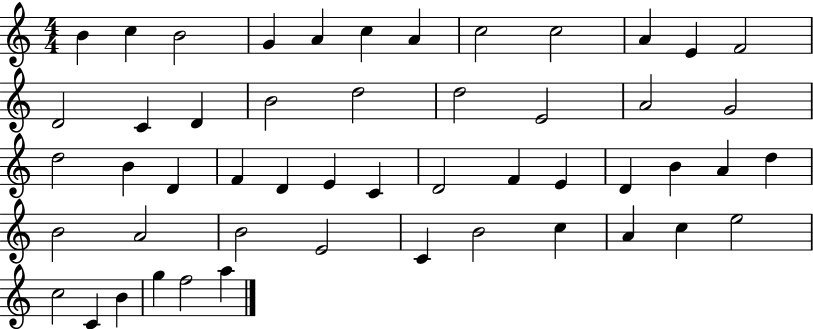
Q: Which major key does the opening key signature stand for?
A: C major